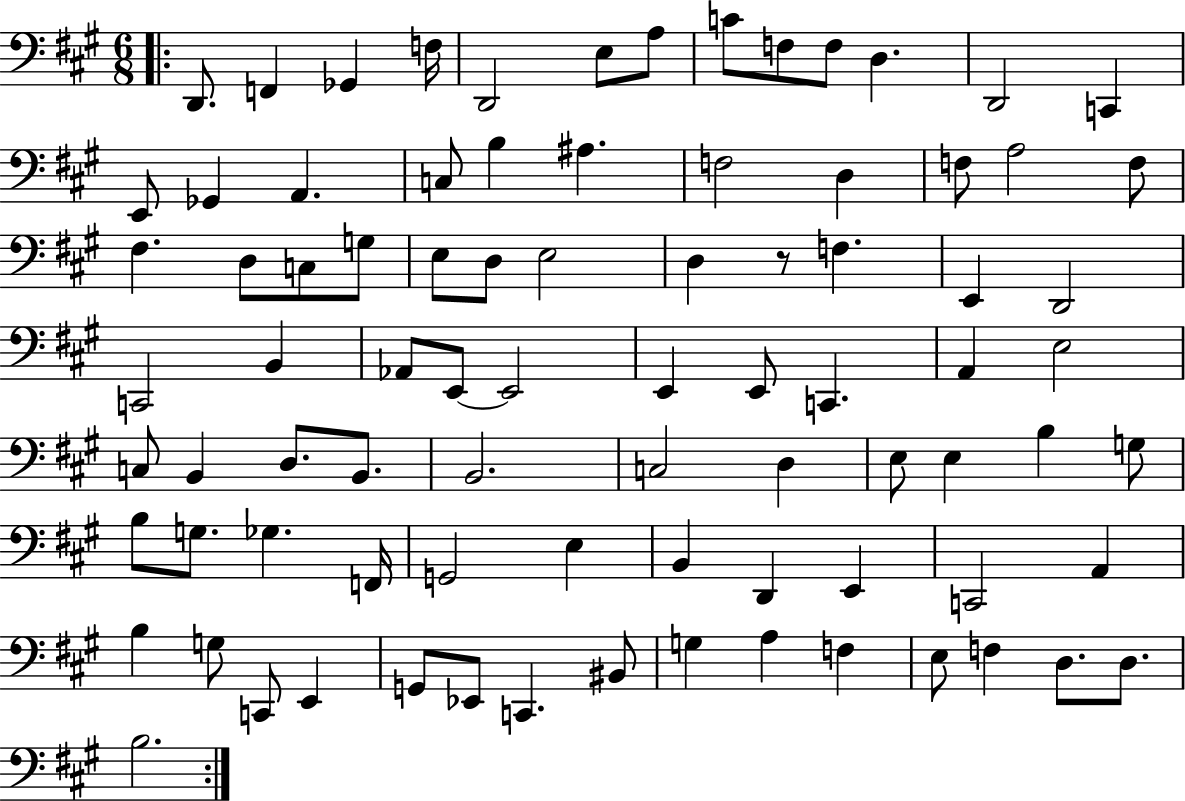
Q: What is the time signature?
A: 6/8